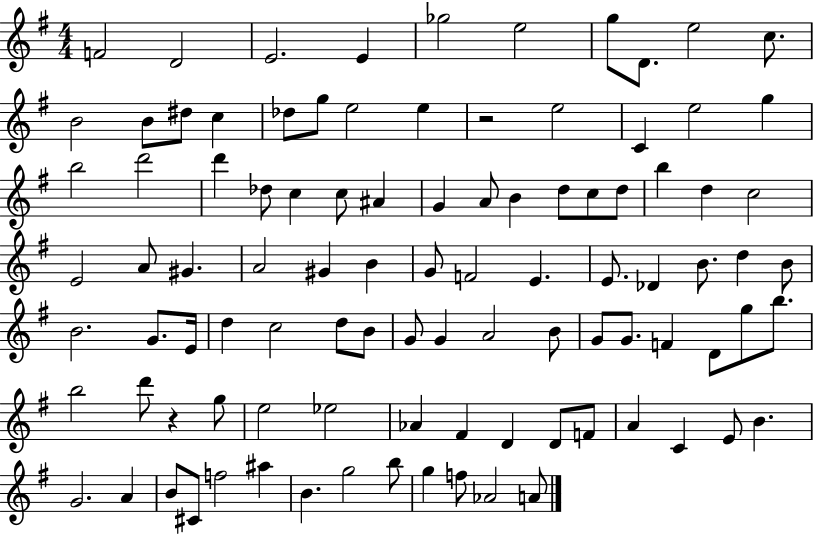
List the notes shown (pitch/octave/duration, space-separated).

F4/h D4/h E4/h. E4/q Gb5/h E5/h G5/e D4/e. E5/h C5/e. B4/h B4/e D#5/e C5/q Db5/e G5/e E5/h E5/q R/h E5/h C4/q E5/h G5/q B5/h D6/h D6/q Db5/e C5/q C5/e A#4/q G4/q A4/e B4/q D5/e C5/e D5/e B5/q D5/q C5/h E4/h A4/e G#4/q. A4/h G#4/q B4/q G4/e F4/h E4/q. E4/e. Db4/q B4/e. D5/q B4/e B4/h. G4/e. E4/s D5/q C5/h D5/e B4/e G4/e G4/q A4/h B4/e G4/e G4/e. F4/q D4/e G5/e B5/e. B5/h D6/e R/q G5/e E5/h Eb5/h Ab4/q F#4/q D4/q D4/e F4/e A4/q C4/q E4/e B4/q. G4/h. A4/q B4/e C#4/e F5/h A#5/q B4/q. G5/h B5/e G5/q F5/e Ab4/h A4/e